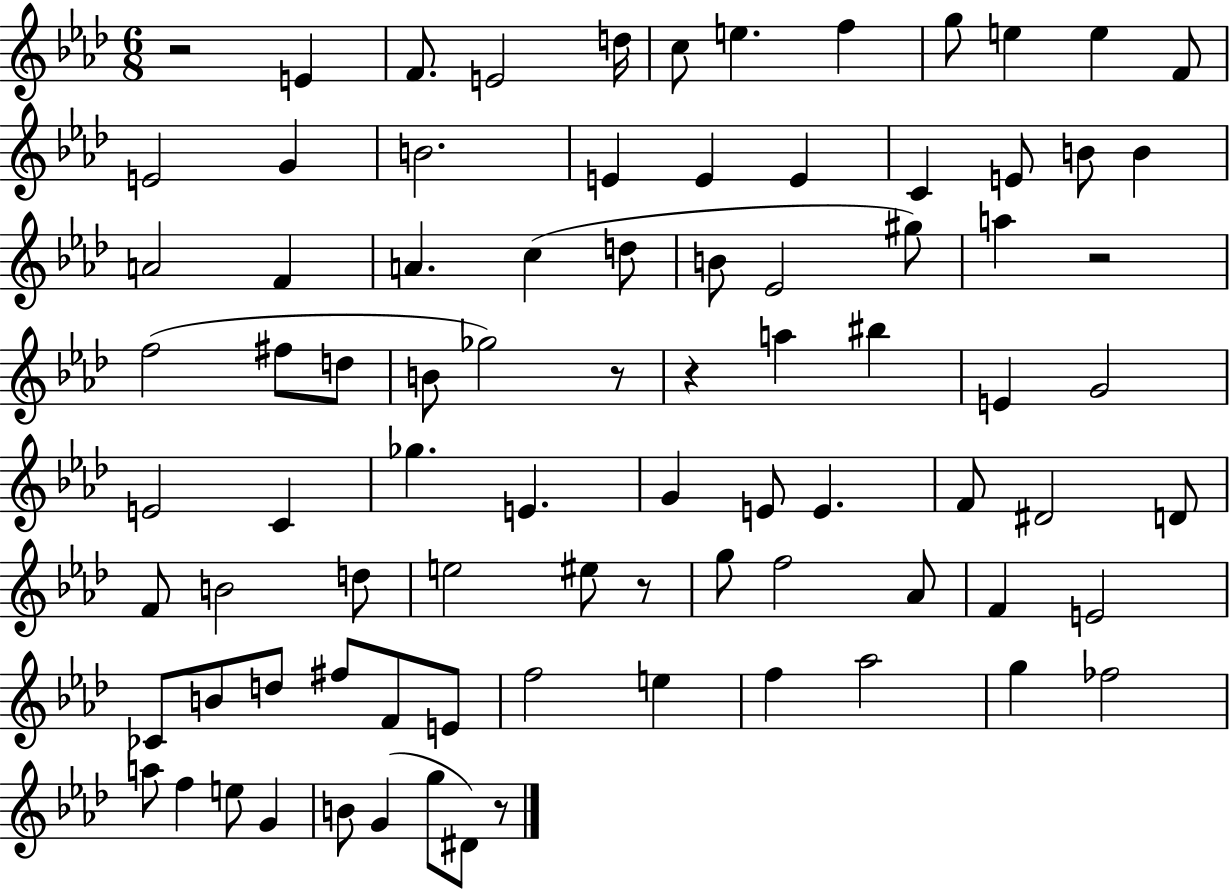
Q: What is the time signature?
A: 6/8